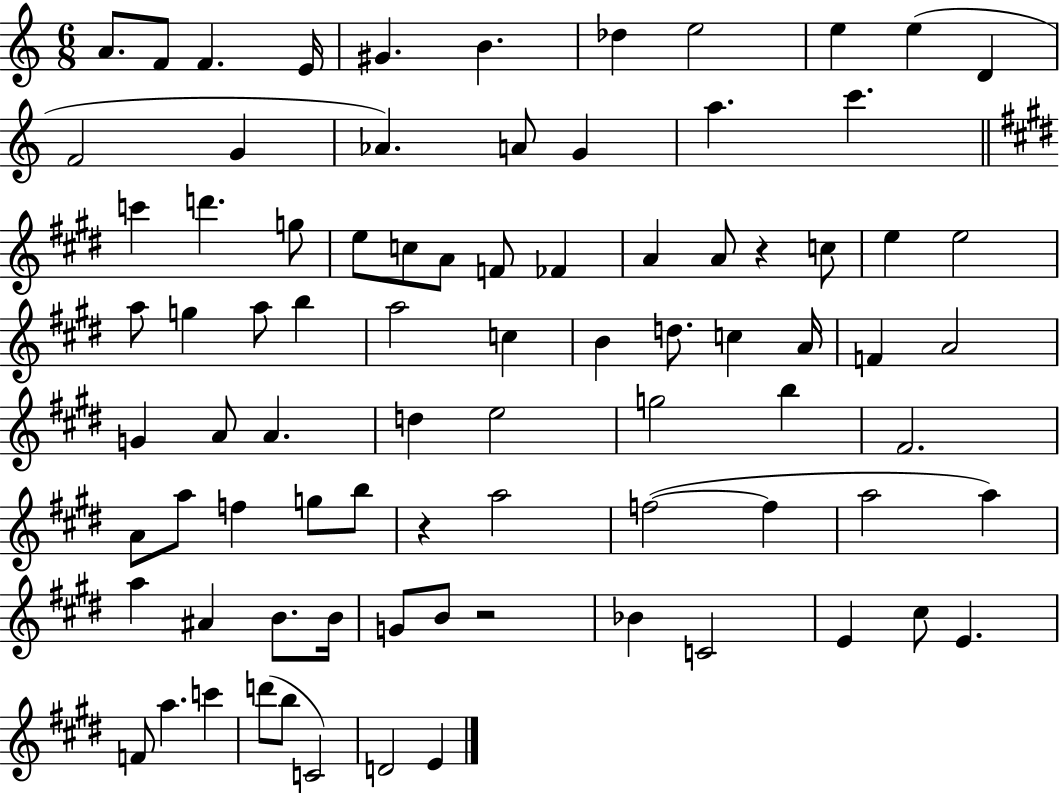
{
  \clef treble
  \numericTimeSignature
  \time 6/8
  \key c \major
  a'8. f'8 f'4. e'16 | gis'4. b'4. | des''4 e''2 | e''4 e''4( d'4 | \break f'2 g'4 | aes'4.) a'8 g'4 | a''4. c'''4. | \bar "||" \break \key e \major c'''4 d'''4. g''8 | e''8 c''8 a'8 f'8 fes'4 | a'4 a'8 r4 c''8 | e''4 e''2 | \break a''8 g''4 a''8 b''4 | a''2 c''4 | b'4 d''8. c''4 a'16 | f'4 a'2 | \break g'4 a'8 a'4. | d''4 e''2 | g''2 b''4 | fis'2. | \break a'8 a''8 f''4 g''8 b''8 | r4 a''2 | f''2~( f''4 | a''2 a''4) | \break a''4 ais'4 b'8. b'16 | g'8 b'8 r2 | bes'4 c'2 | e'4 cis''8 e'4. | \break f'8 a''4. c'''4 | d'''8( b''8 c'2) | d'2 e'4 | \bar "|."
}